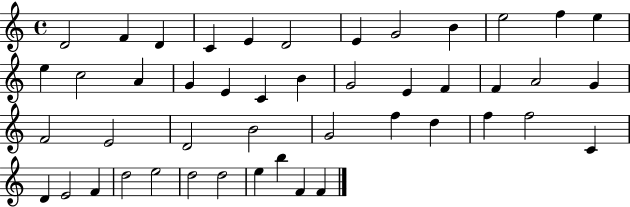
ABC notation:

X:1
T:
M:C
L:1/8
K:C
D4 F2 D2 | C2 E2 D4 | E2 G4 B2 | e4 f2 e2 |
e2 c4 A2 | G2 E2 C2 B2 | G4 E2 F2 | F2 A4 G2 |
F4 E4 | D4 B4 | G4 f2 d2 | f2 f4 C2 |
D2 E4 F2 | d4 e4 | d4 d4 | e2 b2 F2 F2 |]